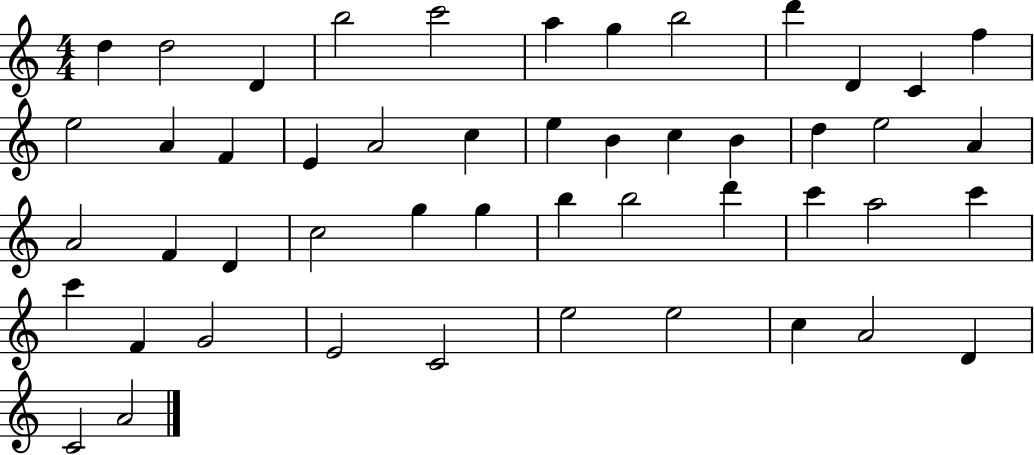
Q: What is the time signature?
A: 4/4